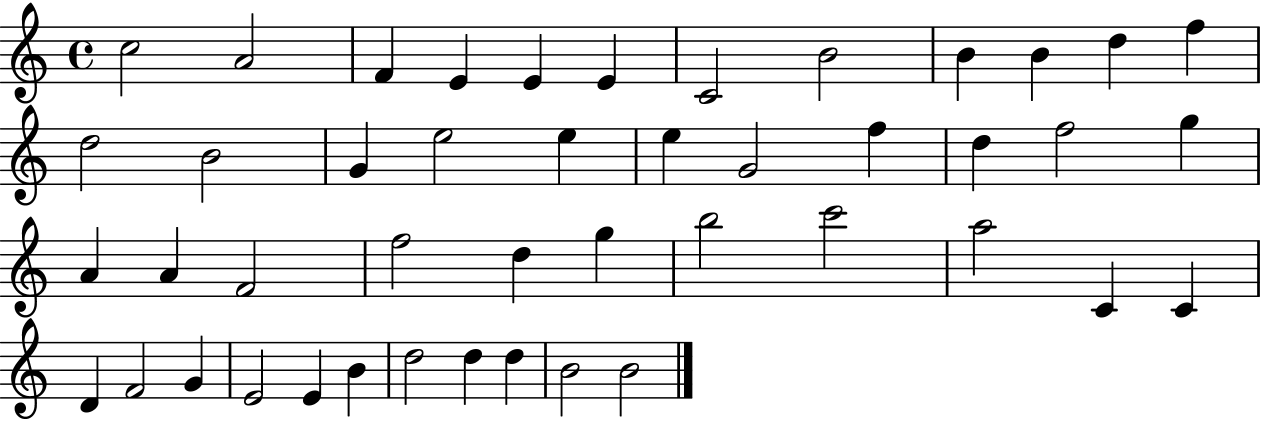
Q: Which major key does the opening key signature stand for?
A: C major